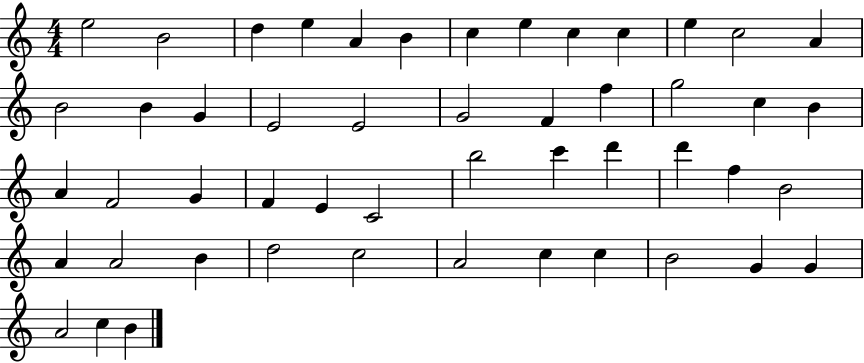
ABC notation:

X:1
T:
M:4/4
L:1/8
K:C
e4 B4 | d2 e2 A2 B2 | c2 e2 c2 c2 | e2 c4 A2 |
B4 B2 G2 | E4 E4 | G4 F2 f2 | g4 c2 B2 |
A2 F4 G2 | F2 E2 C4 | b4 c'2 d'2 | d'2 f2 B4 |
A2 A4 B2 | d4 c4 | A4 c2 c2 | B4 G2 G2 |
A4 c2 B2 |]